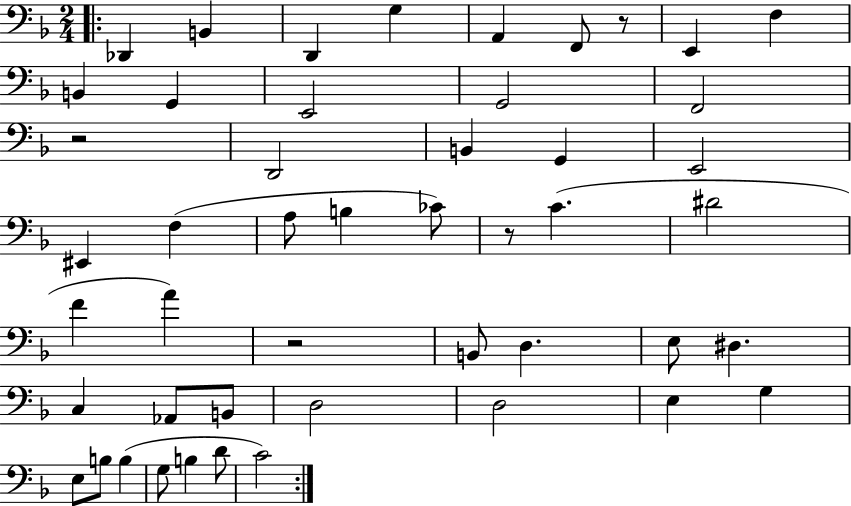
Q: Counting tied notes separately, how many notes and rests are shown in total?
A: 48